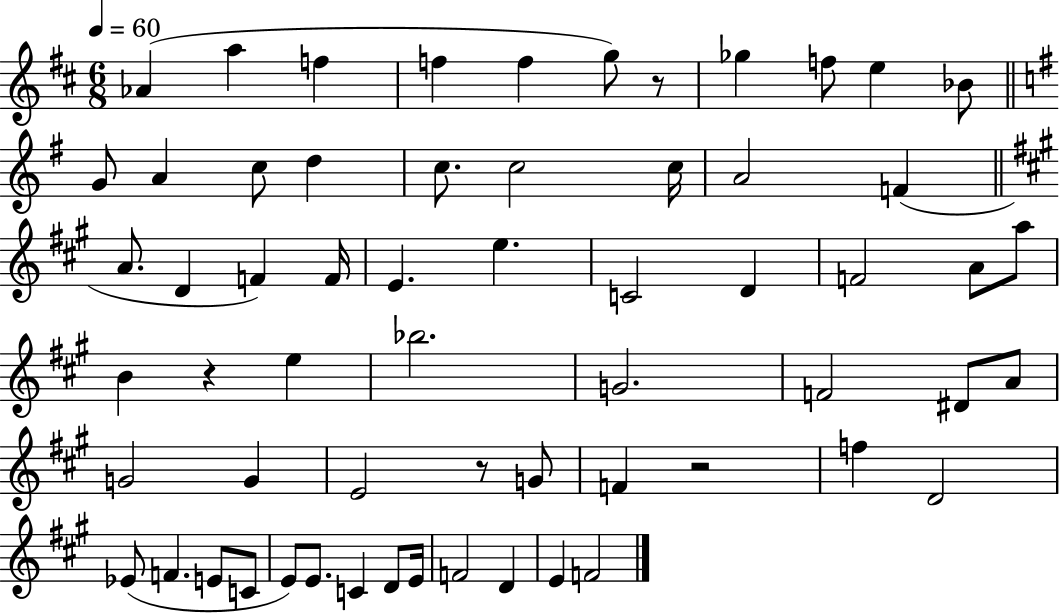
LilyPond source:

{
  \clef treble
  \numericTimeSignature
  \time 6/8
  \key d \major
  \tempo 4 = 60
  aes'4( a''4 f''4 | f''4 f''4 g''8) r8 | ges''4 f''8 e''4 bes'8 | \bar "||" \break \key g \major g'8 a'4 c''8 d''4 | c''8. c''2 c''16 | a'2 f'4( | \bar "||" \break \key a \major a'8. d'4 f'4) f'16 | e'4. e''4. | c'2 d'4 | f'2 a'8 a''8 | \break b'4 r4 e''4 | bes''2. | g'2. | f'2 dis'8 a'8 | \break g'2 g'4 | e'2 r8 g'8 | f'4 r2 | f''4 d'2 | \break ees'8( f'4. e'8 c'8 | e'8) e'8. c'4 d'8 e'16 | f'2 d'4 | e'4 f'2 | \break \bar "|."
}